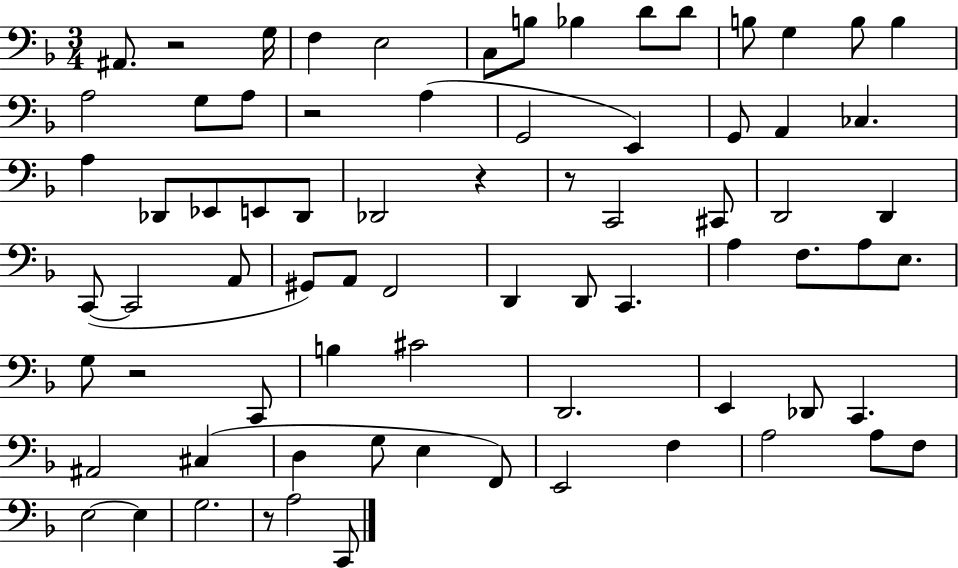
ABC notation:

X:1
T:
M:3/4
L:1/8
K:F clef=bass
^A,,3/2 z4 G,/2 | F,2 E,4 | C, =B, _B,2 D D | =B, G,2 =B, =B,2 |
A,4 G, A, | z4 (A,2 | G,,4 E,,2) | G,, A,,2 _C,3 |
A,2 _D,, _E,, =E,, _D,, | _D,,4 z2 | z C,,4 ^C,, | D,,4 D,,2 |
(C,,- C,,4 A,, | ^G,,) A,, F,,4 | D,,2 D,, C,,3 | A,2 F,3/2 A, E,3/2 |
G, z4 C,, | =B,2 ^C4 | D,,6 | E,,2 _D,, C,,3 |
^A,,4 (^C,2 | D,2 G, E,2 F,,) | E,,4 F,2 | A,4 A, F, |
E,4- E,2 | G,6 | z A,4 C,, |]